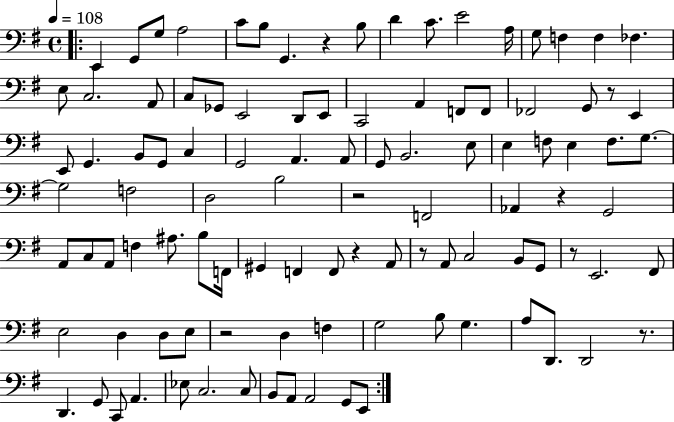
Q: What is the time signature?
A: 4/4